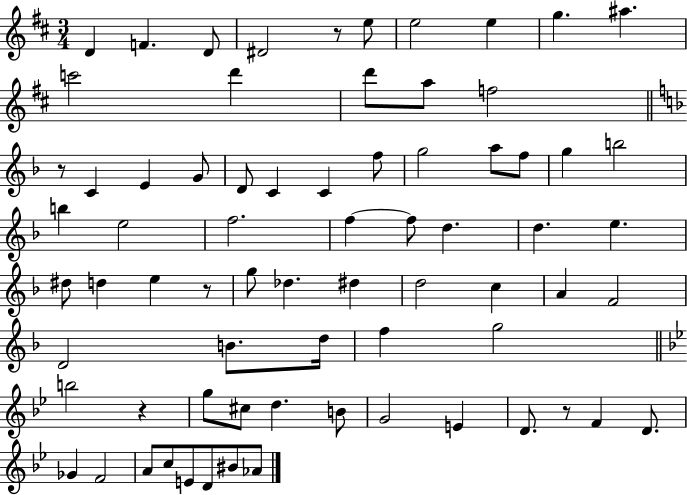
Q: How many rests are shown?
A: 5